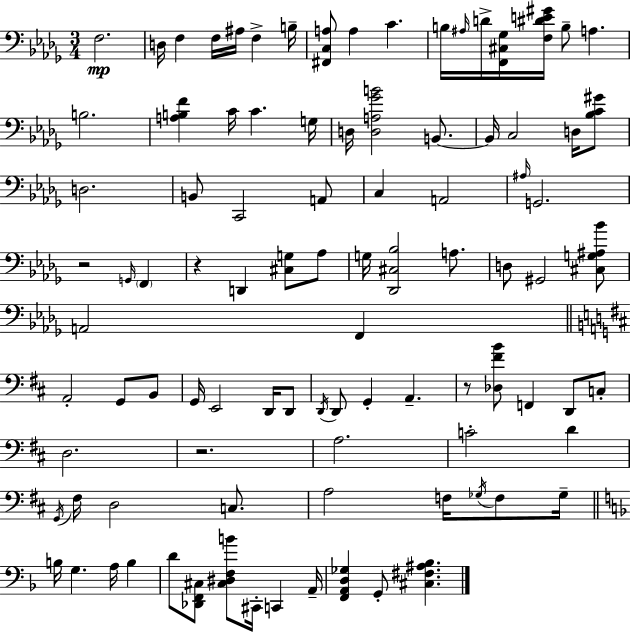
{
  \clef bass
  \numericTimeSignature
  \time 3/4
  \key bes \minor
  f2.\mp | d16 f4 f16 ais16 f4-> b16-- | <fis, c a>8 a4 c'4. | b16 \grace { ais16 } d'16-> <f, cis ges>16 <f dis' e' gis'>16 b8-- a4. | \break b2. | <a b f'>4 c'16 c'4. g16 | d16 <d a ges' b'>2 b,8.~ | b,16 c2 d16 <bes c' gis'>8 | \break d2. | b,8 c,2 a,8 | c4 a,2 | \grace { ais16 } g,2. | \break r2 \grace { g,16 } \parenthesize f,4 | r4 d,4 <cis g>8 aes8 | g16 <des, cis bes>2 a8. | d8 gis,2 <cis g ais bes'>8 | \break a,2 f,4 | \bar "||" \break \key d \major a,2-. g,8 b,8 | g,16 e,2 d,16 d,8 | \acciaccatura { d,16 } d,8 g,4-. a,4.-- | r8 <des fis' b'>8 f,4 d,8 c8-. | \break d2. | r2. | a2. | c'2-. d'4 | \break \acciaccatura { g,16 } fis16 d2 c8. | a2 f16 \acciaccatura { ges16 } f8 ges16-- | \bar "||" \break \key d \minor b16 g4. a16 b4 | d'8 <des, f, cis>8 <cis dis f b'>8 cis,16-. c,4 a,16-- | <f, a, d ges>4 g,8-. <cis fis ais bes>4. | \bar "|."
}